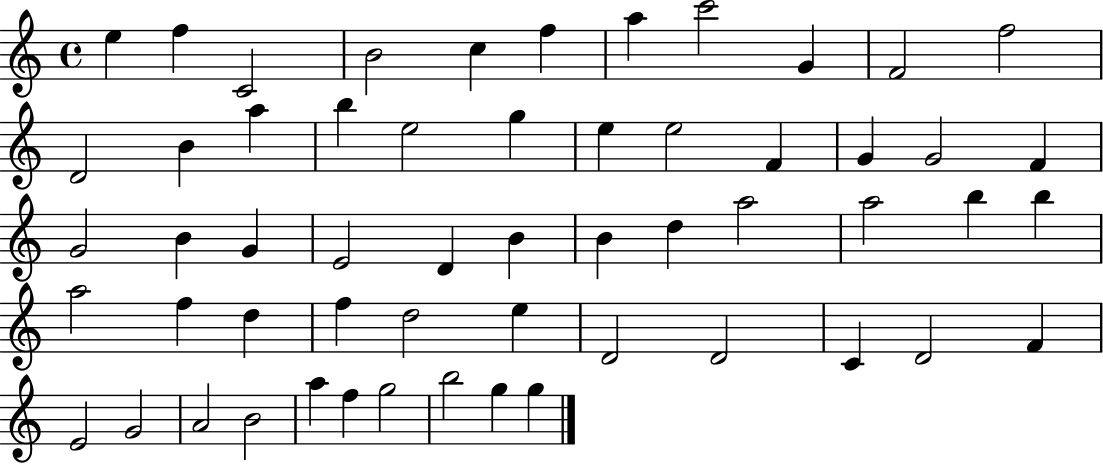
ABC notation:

X:1
T:
M:C
L:1/8
K:C
e2 f2 C4 | B4 c2 f2 | a2 c'4 G2 | F4 f4 |
D4 B2 a2 | b2 e4 g2 | e2 e4 F2 | G2 G4 F2 |
G4 B2 G2 | E4 D2 B2 | B2 d2 a4 | a4 b2 b2 |
a4 f2 d2 | f2 d4 e2 | D4 D4 | C2 D4 F2 |
E4 G4 | A4 B4 | a2 f2 g4 | b4 g2 g2 |]